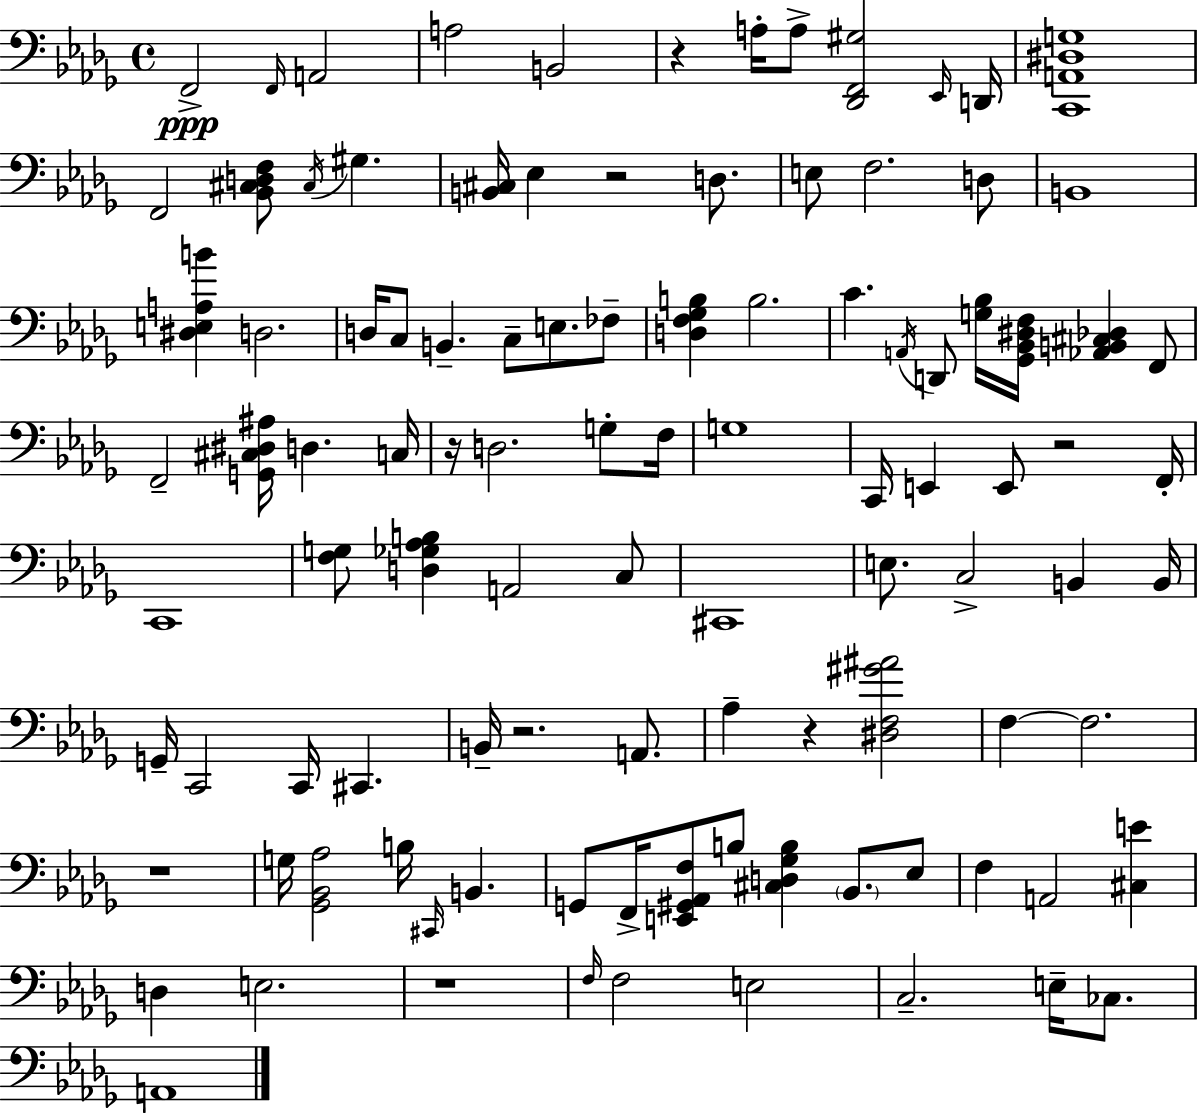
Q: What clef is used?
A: bass